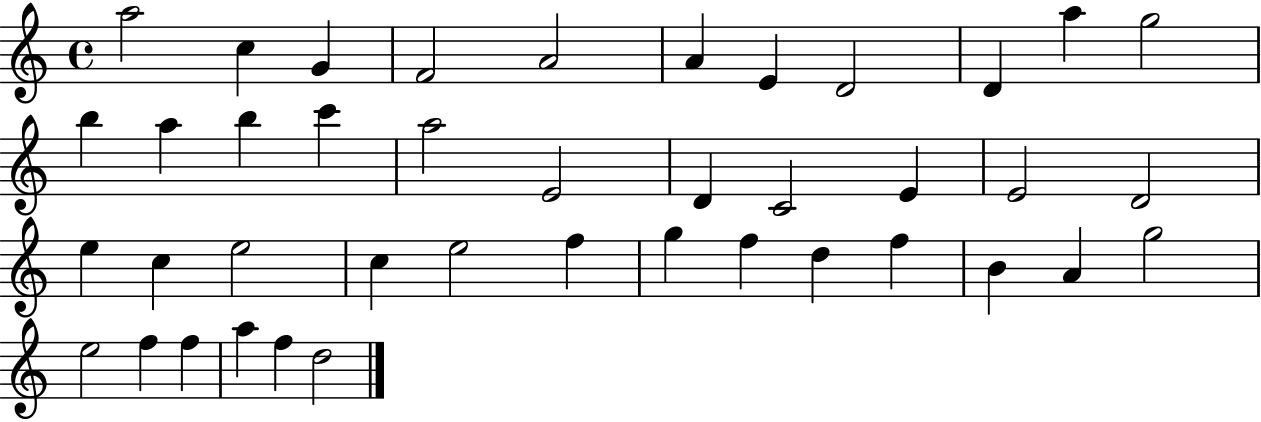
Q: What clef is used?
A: treble